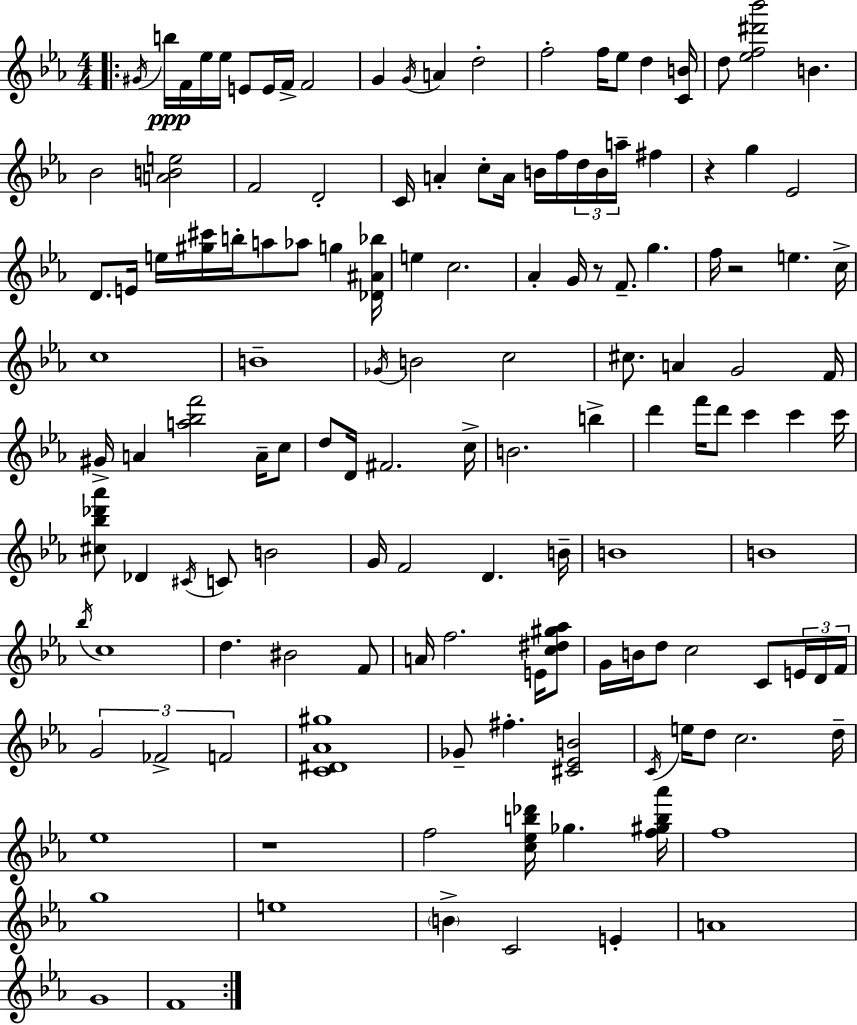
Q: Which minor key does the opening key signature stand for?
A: C minor